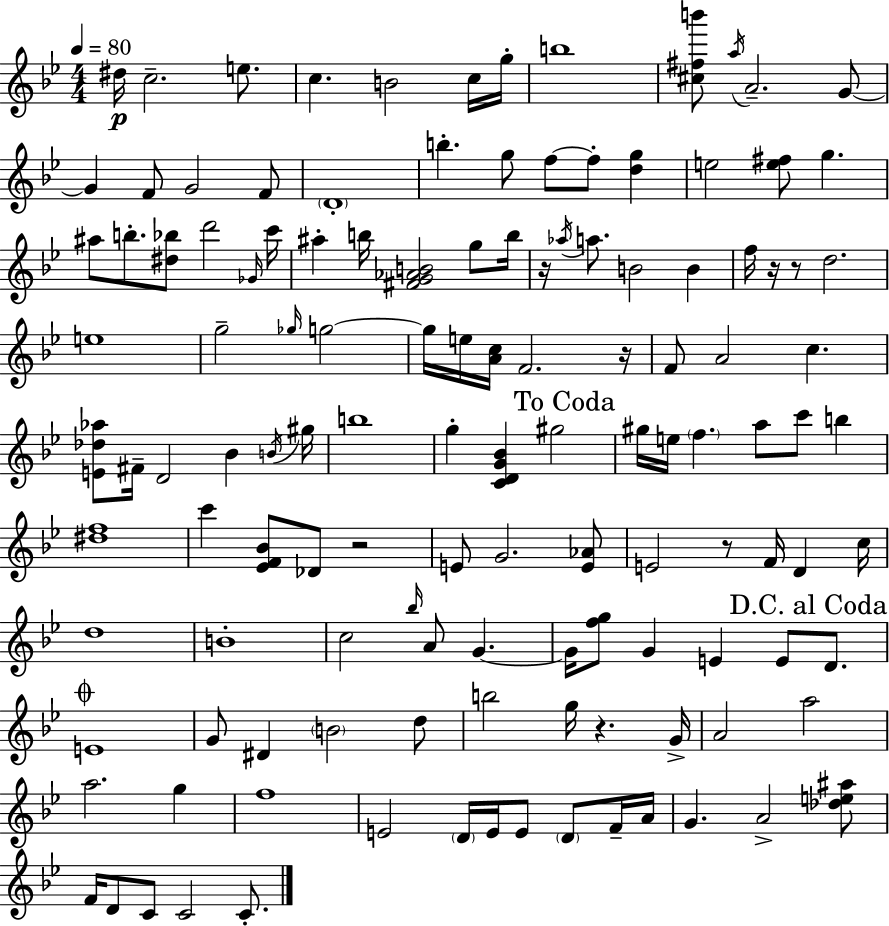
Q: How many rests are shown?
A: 7